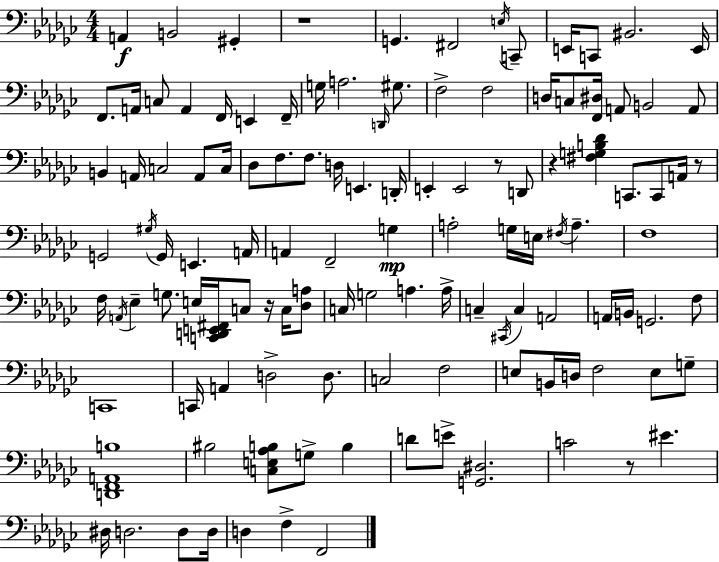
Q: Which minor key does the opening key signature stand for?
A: Eb minor